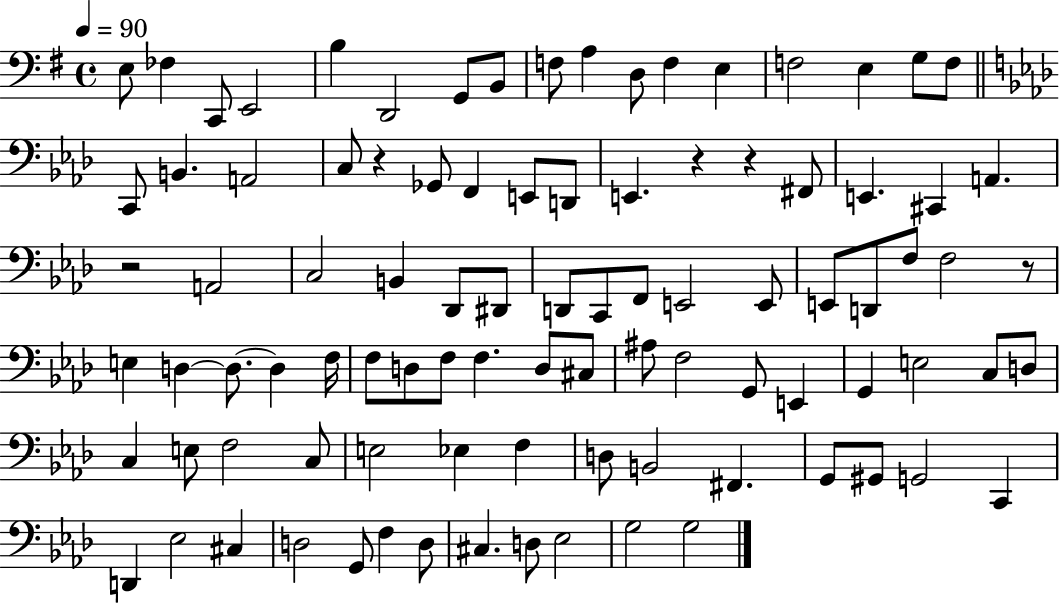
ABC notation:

X:1
T:
M:C
L:1/8
Q:1/4=90
K:G clef=bass
E, _F,2 C,, E,,4 | B,2 D,,4 G,, B,, | =F, A,2 D, =F,2 E,2 | =F,4 E,2 G, =F, ||
K:Fm clef=bass
C,, =B,,3 =A,,4 | C, z2 _G,, F,,2 =E,, =D,, | =E,,3 z2 z2 ^F,, | =E,,3 ^C,,2 =A,,3 |
z4 =A,,4 | C,4 =B,,2 D,, ^D,, | =D,, C,, F,, =E,,4 =E,, | =E,, =D,, F, F,4 z |
=E,2 =D,2- =D,3/2- =D,2 F,/2 | F, =D, F, F,3 =D, ^C, | ^A, F,4 G,, =E,,2 | G,,2 =E,4 C, =D, |
C,2 =E, F,4 C, | =E,4 _E,2 F,2 | =D, =B,,4 ^F,,3 | G,, ^G,, =G,,4 C,,2 |
=D,,2 E,4 ^C,2 | =D,4 G,, F,2 =D, | ^C,3 =D, E,4 | G,4 G,4 |]